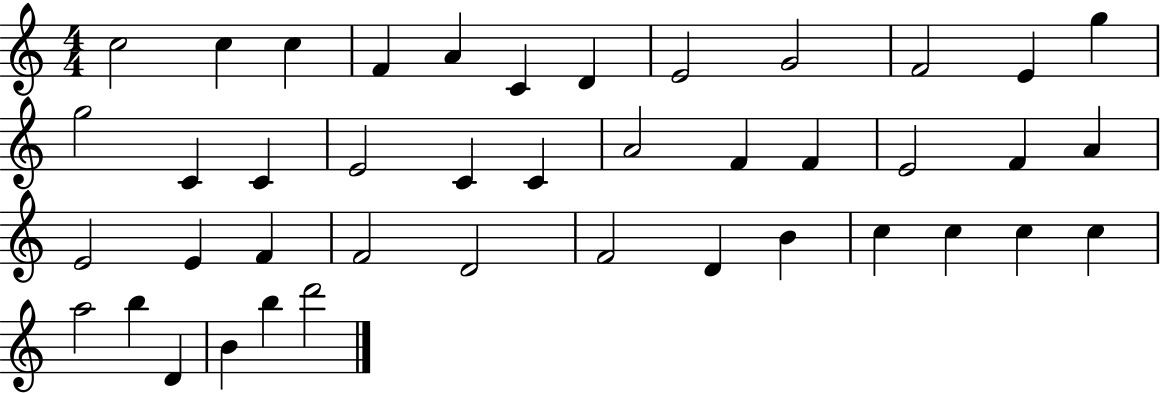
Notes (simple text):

C5/h C5/q C5/q F4/q A4/q C4/q D4/q E4/h G4/h F4/h E4/q G5/q G5/h C4/q C4/q E4/h C4/q C4/q A4/h F4/q F4/q E4/h F4/q A4/q E4/h E4/q F4/q F4/h D4/h F4/h D4/q B4/q C5/q C5/q C5/q C5/q A5/h B5/q D4/q B4/q B5/q D6/h